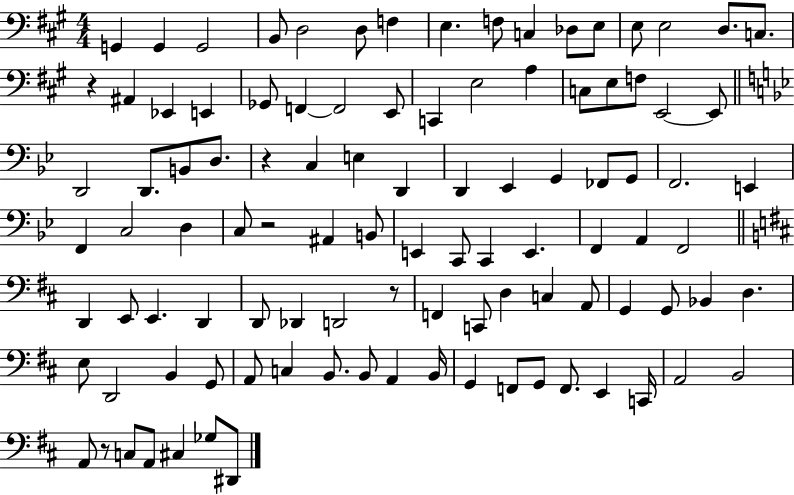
G2/q G2/q G2/h B2/e D3/h D3/e F3/q E3/q. F3/e C3/q Db3/e E3/e E3/e E3/h D3/e. C3/e. R/q A#2/q Eb2/q E2/q Gb2/e F2/q F2/h E2/e C2/q E3/h A3/q C3/e E3/e F3/e E2/h E2/e D2/h D2/e. B2/e D3/e. R/q C3/q E3/q D2/q D2/q Eb2/q G2/q Fb2/e G2/e F2/h. E2/q F2/q C3/h D3/q C3/e R/h A#2/q B2/e E2/q C2/e C2/q E2/q. F2/q A2/q F2/h D2/q E2/e E2/q. D2/q D2/e Db2/q D2/h R/e F2/q C2/e D3/q C3/q A2/e G2/q G2/e Bb2/q D3/q. E3/e D2/h B2/q G2/e A2/e C3/q B2/e. B2/e A2/q B2/s G2/q F2/e G2/e F2/e. E2/q C2/s A2/h B2/h A2/e R/e C3/e A2/e C#3/q Gb3/e D#2/e